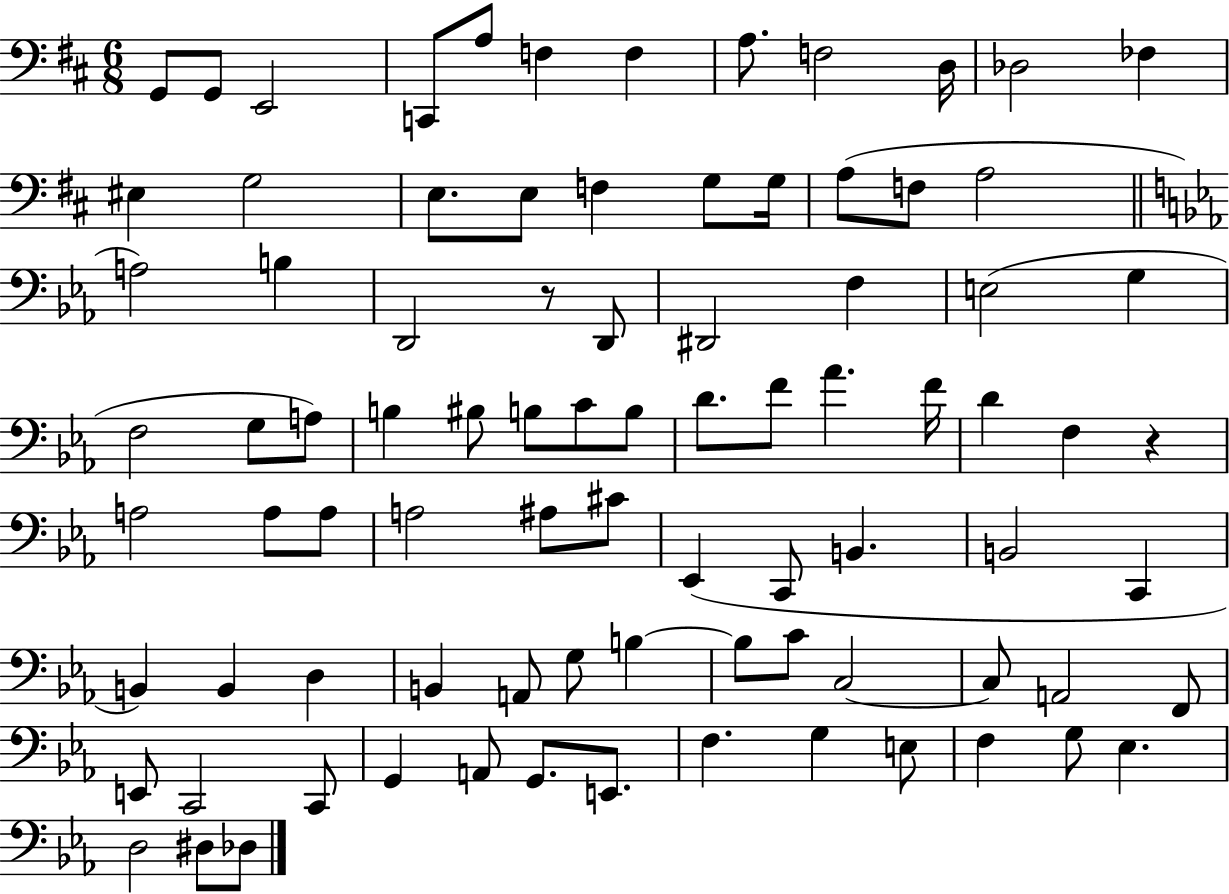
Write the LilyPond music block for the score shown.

{
  \clef bass
  \numericTimeSignature
  \time 6/8
  \key d \major
  g,8 g,8 e,2 | c,8 a8 f4 f4 | a8. f2 d16 | des2 fes4 | \break eis4 g2 | e8. e8 f4 g8 g16 | a8( f8 a2 | \bar "||" \break \key ees \major a2) b4 | d,2 r8 d,8 | dis,2 f4 | e2( g4 | \break f2 g8 a8) | b4 bis8 b8 c'8 b8 | d'8. f'8 aes'4. f'16 | d'4 f4 r4 | \break a2 a8 a8 | a2 ais8 cis'8 | ees,4( c,8 b,4. | b,2 c,4 | \break b,4) b,4 d4 | b,4 a,8 g8 b4~ | b8 c'8 c2~ | c8 a,2 f,8 | \break e,8 c,2 c,8 | g,4 a,8 g,8. e,8. | f4. g4 e8 | f4 g8 ees4. | \break d2 dis8 des8 | \bar "|."
}